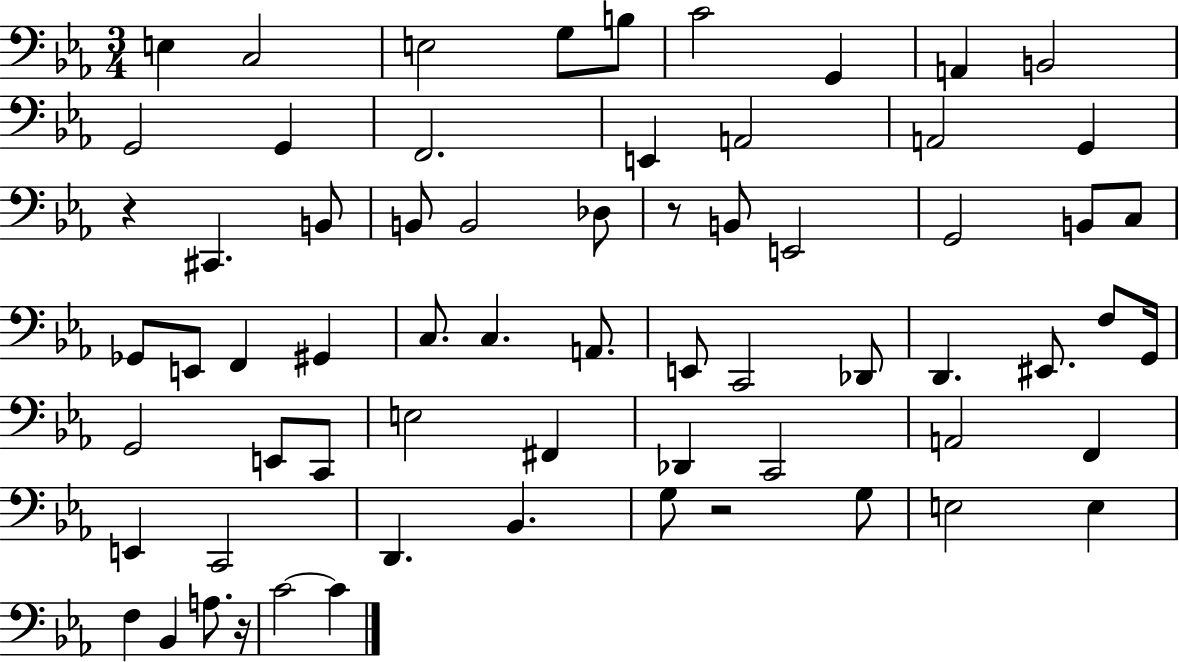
X:1
T:
M:3/4
L:1/8
K:Eb clef=bass
=E,2 C,4 | =E,4 G, =B, | C4 G,,2 | =A,,2 =B,,4 |
G,,4 G,,2 | F,,6 | =E,,2 =A,,4 | =A,,4 G,,2 |
z2 ^C,,3 =B,, | =B,, =B,,4 _D, | z =B,, =E,,4 | G,,4 =B,, C, |
_G,, =E,, F,,2 ^G,,2 | C,3/2 C,3 =A,,3/2 | =E,, C,,4 _D,, | D,,3 ^E,,3/2 F, G,,/2 |
G,,4 =E,, C,, | =E,4 ^F,,2 | _D,,2 C,,4 | =A,,4 F,,2 |
=E,,2 C,,4 | D,,3 B,,3 | G, z4 G, | =E,4 =E,2 |
F,2 B,,2 =A,3/2 z/2 | C4- C2 |]